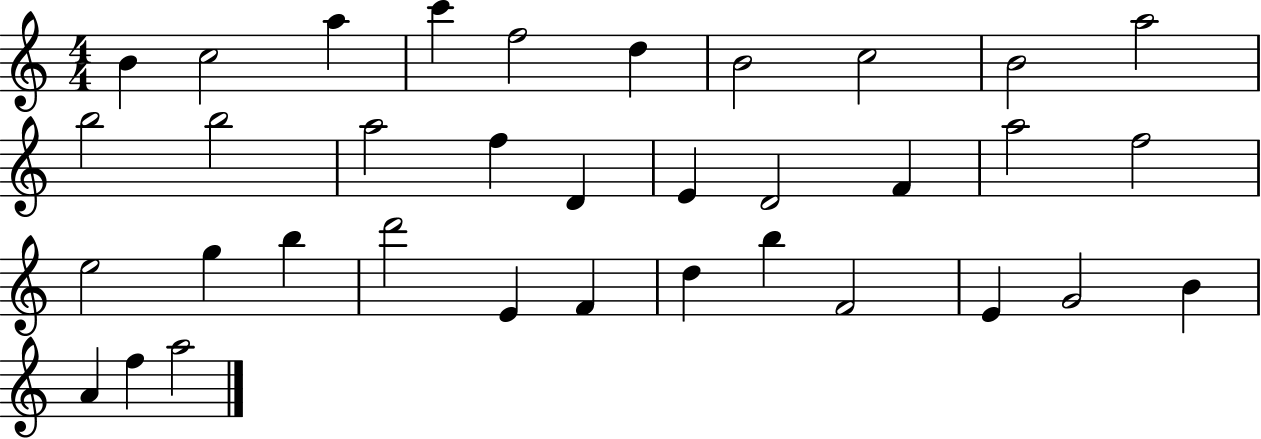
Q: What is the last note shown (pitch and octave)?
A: A5